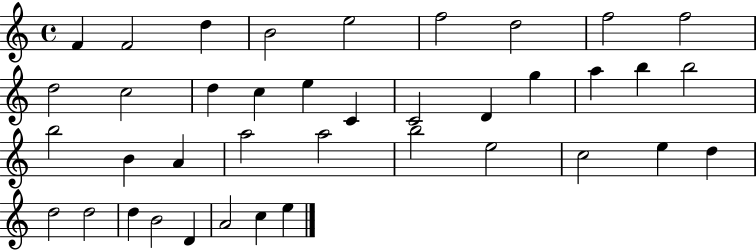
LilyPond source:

{
  \clef treble
  \time 4/4
  \defaultTimeSignature
  \key c \major
  f'4 f'2 d''4 | b'2 e''2 | f''2 d''2 | f''2 f''2 | \break d''2 c''2 | d''4 c''4 e''4 c'4 | c'2 d'4 g''4 | a''4 b''4 b''2 | \break b''2 b'4 a'4 | a''2 a''2 | b''2 e''2 | c''2 e''4 d''4 | \break d''2 d''2 | d''4 b'2 d'4 | a'2 c''4 e''4 | \bar "|."
}